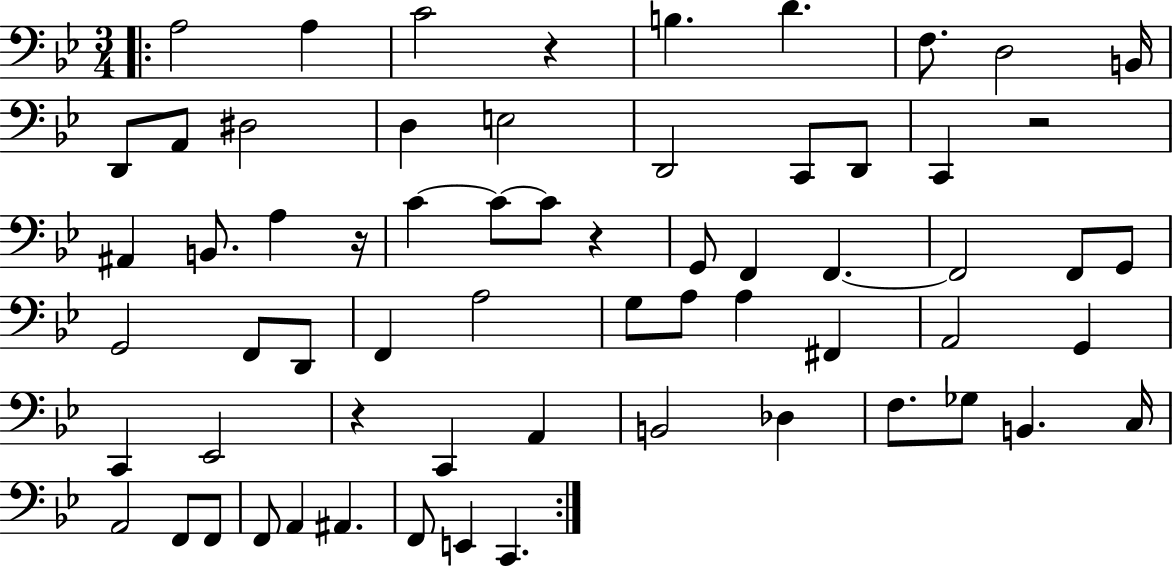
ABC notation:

X:1
T:
M:3/4
L:1/8
K:Bb clef=bass
|: A,4 A,2 | C4 z2 | =B,3 D3 | F,3/2 D,4 =B,,/2 |
D,, A,, ^D,4 | D,2 =E,4 | D,,4 C,, D,, | C,,2 z4 |
^A,,2 =B,,3/2 =A,2 z/2 | C2- C- C z2 | G,, F,,2 F,,3- | F,,4 F,, G,, |
G,,4 F,, D,, | F,,2 A,4 | G, A, A,2 ^F,,2 | A,,4 G,,2 |
C,,2 E,,4 | z2 C,,2 A,,2 | =B,,4 _D,2 | F,3/2 _G, =B,,3 C,/2 |
A,,4 F,, F,, | F,, A,,2 ^A,,3 | F,, =E,,2 C,,3 :|